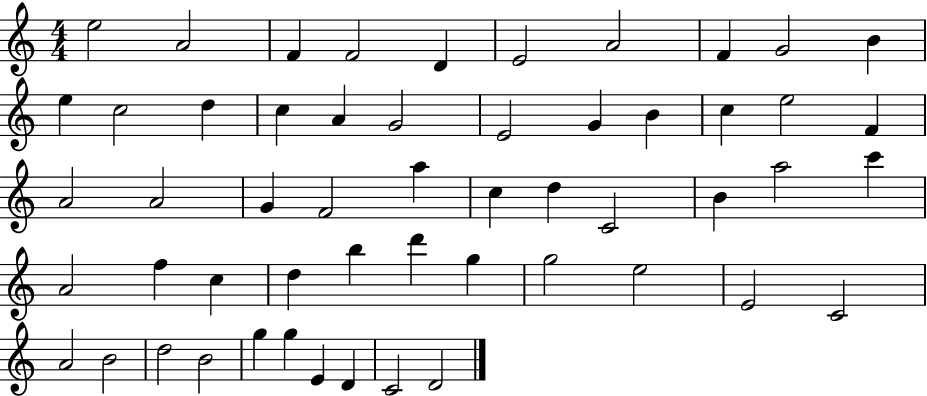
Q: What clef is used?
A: treble